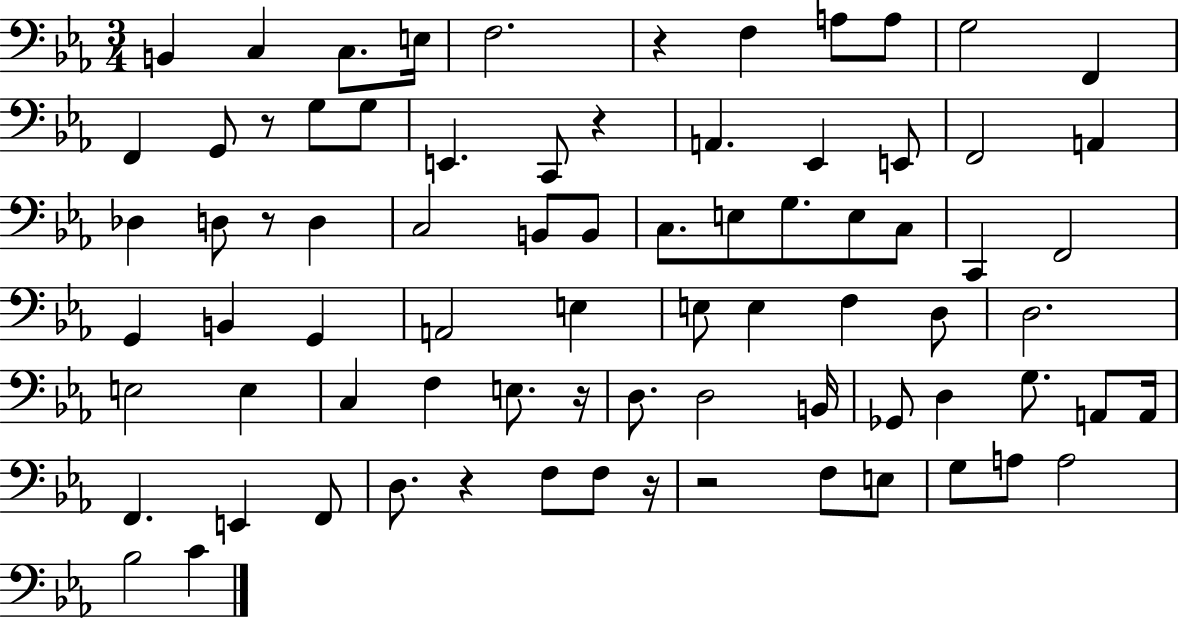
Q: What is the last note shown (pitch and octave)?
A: C4